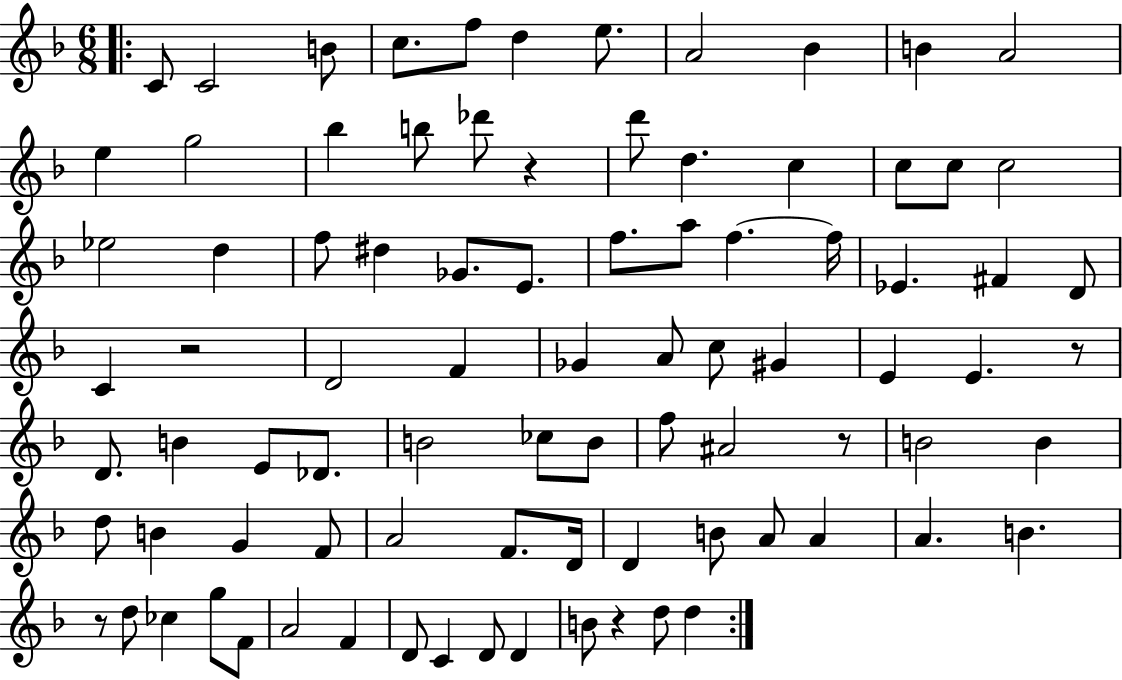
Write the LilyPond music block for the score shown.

{
  \clef treble
  \numericTimeSignature
  \time 6/8
  \key f \major
  \repeat volta 2 { \bar ".|:" c'8 c'2 b'8 | c''8. f''8 d''4 e''8. | a'2 bes'4 | b'4 a'2 | \break e''4 g''2 | bes''4 b''8 des'''8 r4 | d'''8 d''4. c''4 | c''8 c''8 c''2 | \break ees''2 d''4 | f''8 dis''4 ges'8. e'8. | f''8. a''8 f''4.~ f''16 | ees'4. fis'4 d'8 | \break c'4 r2 | d'2 f'4 | ges'4 a'8 c''8 gis'4 | e'4 e'4. r8 | \break d'8. b'4 e'8 des'8. | b'2 ces''8 b'8 | f''8 ais'2 r8 | b'2 b'4 | \break d''8 b'4 g'4 f'8 | a'2 f'8. d'16 | d'4 b'8 a'8 a'4 | a'4. b'4. | \break r8 d''8 ces''4 g''8 f'8 | a'2 f'4 | d'8 c'4 d'8 d'4 | b'8 r4 d''8 d''4 | \break }
}